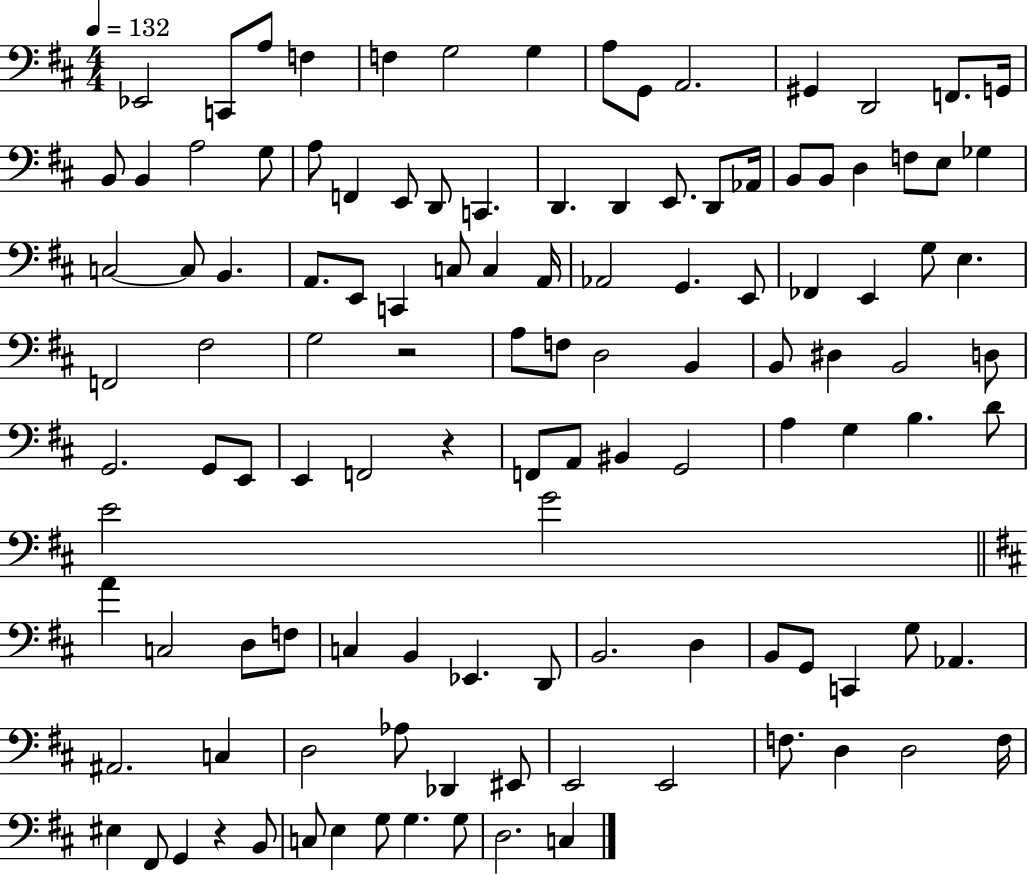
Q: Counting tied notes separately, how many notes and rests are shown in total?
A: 117